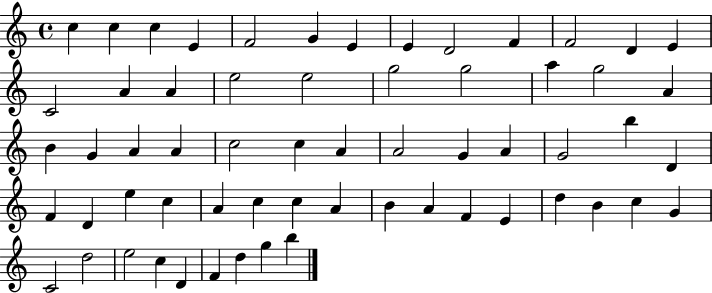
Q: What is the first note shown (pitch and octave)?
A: C5